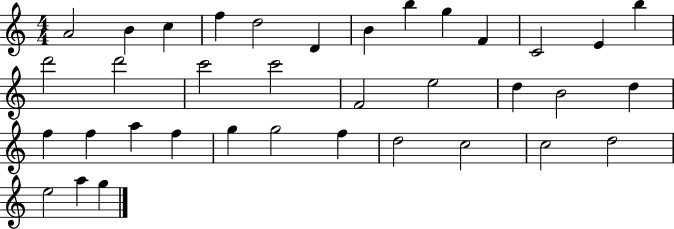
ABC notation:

X:1
T:
M:4/4
L:1/8
K:C
A4 B2 c2 | f2 d4 D2 | B2 b2 g2 F2 | C4 E2 b2 |
d'4 d'4 | c'4 c'4 | F4 e4 | d2 B4 d2 |
f2 f2 a2 f2 | g2 g4 f2 | d4 c4 | c4 d4 |
e4 a2 g2 |]